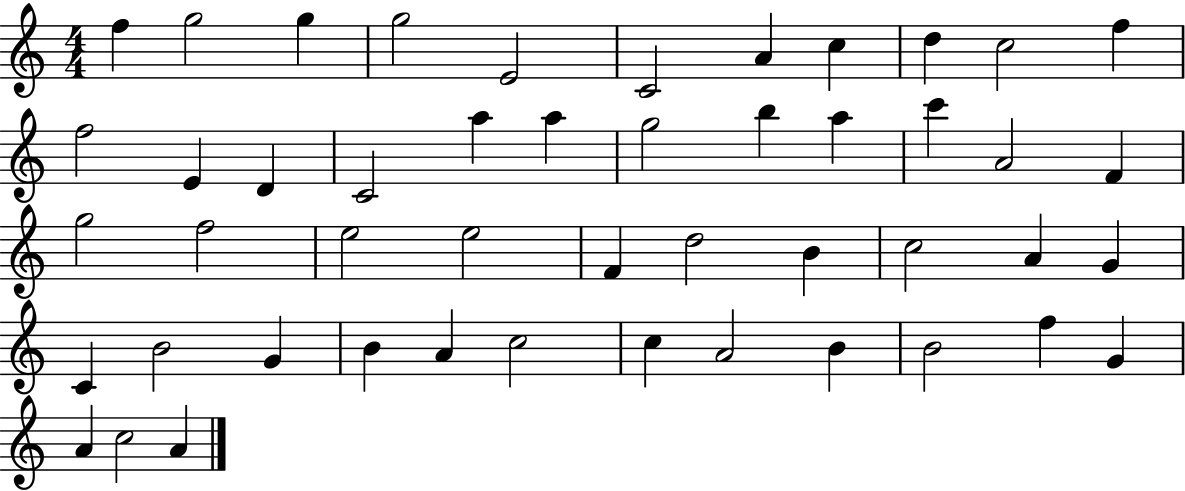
X:1
T:
M:4/4
L:1/8
K:C
f2 g4 g2 | g4 E4 | C4 A2 c2 | d2 c4 f2 |
f4 E2 D2 | C4 a2 a2 | g4 b2 a2 | c'2 A4 F2 |
g4 f4 | e4 e4 | F2 d4 B2 | c4 A2 G2 |
C2 B4 G2 | B2 A2 c4 | c2 A4 B2 | B4 f2 G2 |
A2 c4 A2 |]